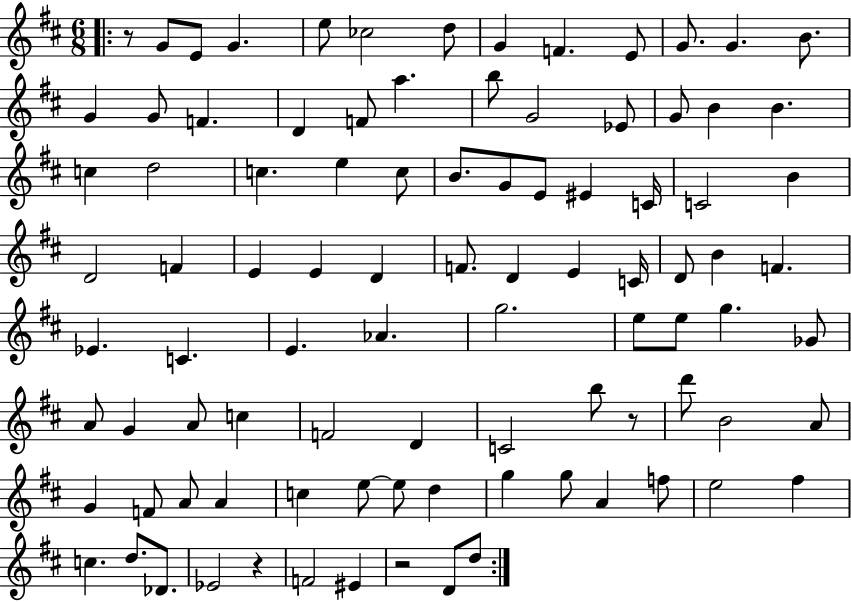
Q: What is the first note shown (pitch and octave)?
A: G4